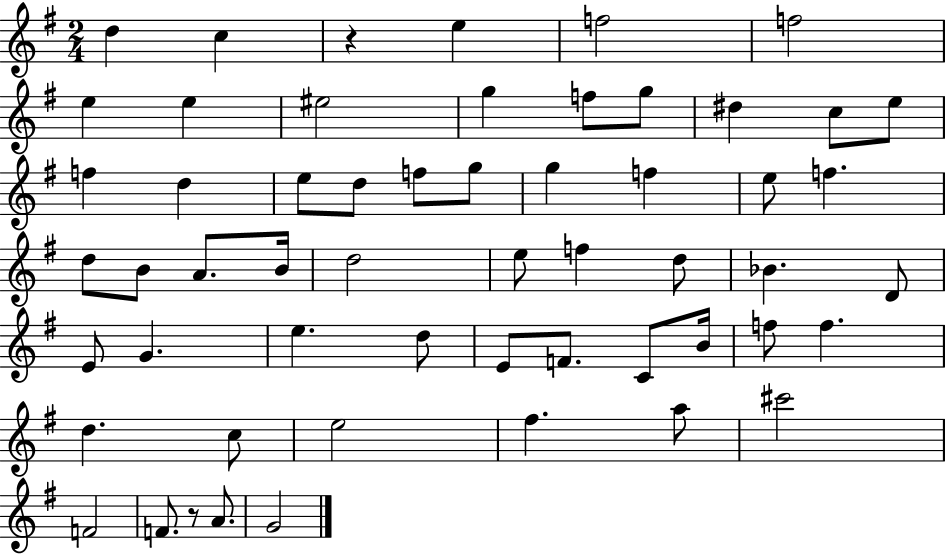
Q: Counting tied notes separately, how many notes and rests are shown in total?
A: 56